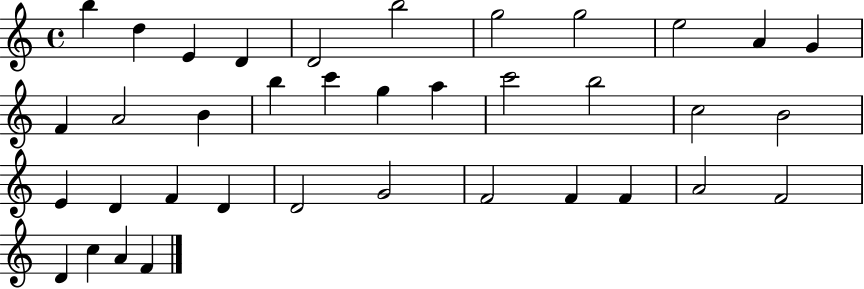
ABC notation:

X:1
T:
M:C
L:1/8
K:C
b2 d2 E2 D2 | D4 b4 | g4 g4 | e4 A2 G2 |
F2 A4 B2 | b2 c'2 g2 a2 | c'4 b4 | c4 B4 |
E2 D2 F2 D2 | D4 G4 | F4 F2 F2 | A4 F4 |
D2 c2 A2 F2 |]